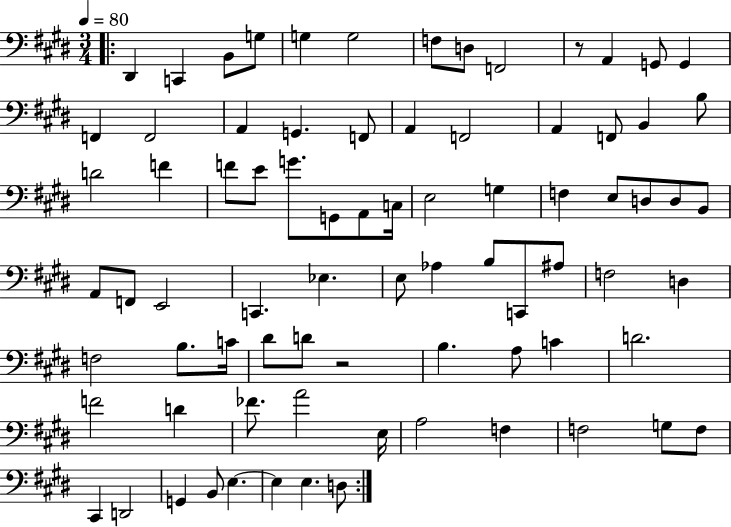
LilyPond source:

{
  \clef bass
  \numericTimeSignature
  \time 3/4
  \key e \major
  \tempo 4 = 80
  \repeat volta 2 { \bar ".|:" dis,4 c,4 b,8 g8 | g4 g2 | f8 d8 f,2 | r8 a,4 g,8 g,4 | \break f,4 f,2 | a,4 g,4. f,8 | a,4 f,2 | a,4 f,8 b,4 b8 | \break d'2 f'4 | f'8 e'8 g'8. g,8 a,8 c16 | e2 g4 | f4 e8 d8 d8 b,8 | \break a,8 f,8 e,2 | c,4. ees4. | e8 aes4 b8 c,8 ais8 | f2 d4 | \break f2 b8. c'16 | dis'8 d'8 r2 | b4. a8 c'4 | d'2. | \break f'2 d'4 | fes'8. a'2 e16 | a2 f4 | f2 g8 f8 | \break cis,4 d,2 | g,4 b,8 e4.~ | e4 e4. d8 | }
}